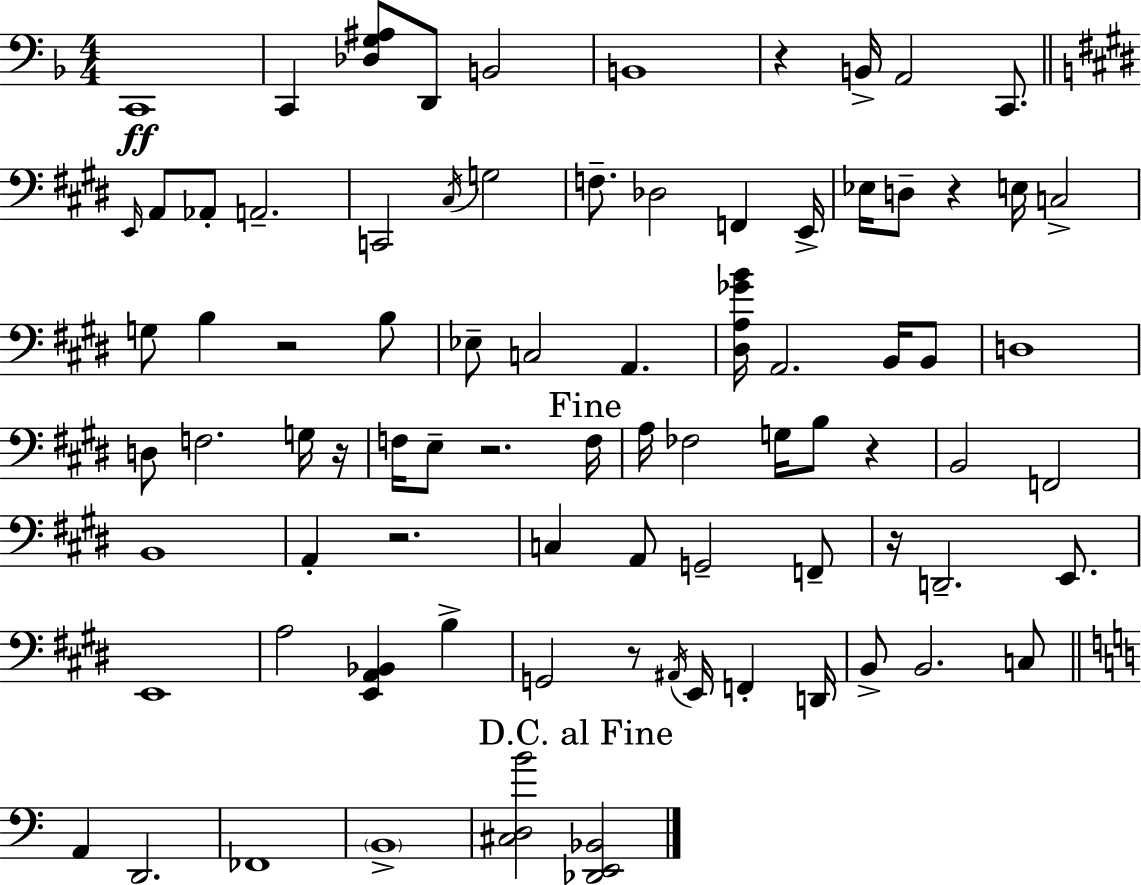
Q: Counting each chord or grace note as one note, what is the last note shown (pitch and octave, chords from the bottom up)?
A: [Db2,E2,Bb2]